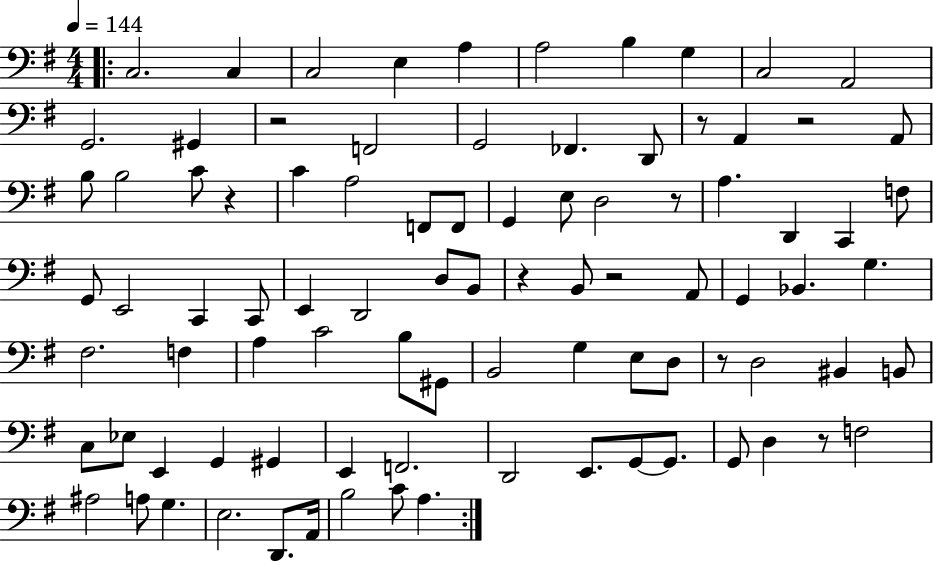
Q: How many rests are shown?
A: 9